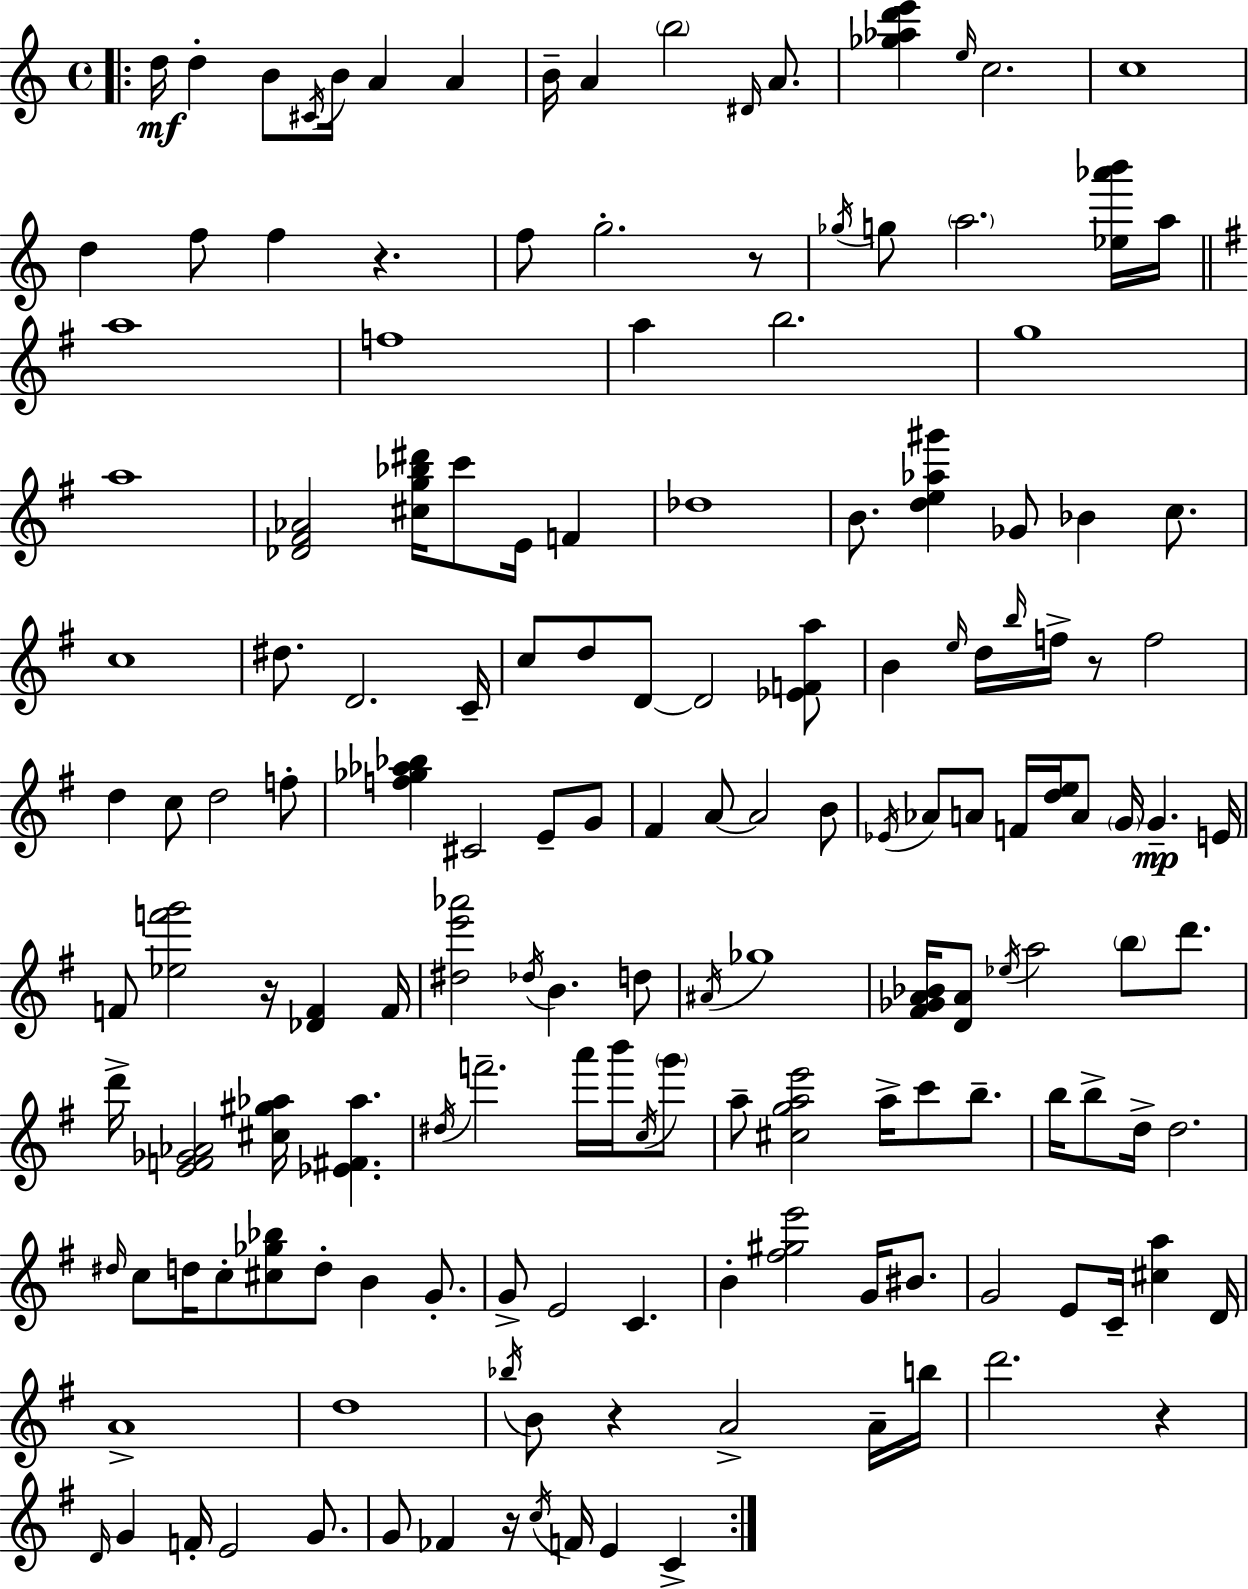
D5/s D5/q B4/e {C#4/s} B4/s A4/q A4/q B4/s A4/q B5/h {D#4/s} A4/e. [Gb5,Ab5,D6,E6]/q {E5/s} C5/h. C5/w D5/q F5/e F5/q R/q. F5/e G5/h. R/e {Gb5/s} G5/e A5/h. [Eb5,Ab6,B6]/s A5/s A5/w F5/w A5/q B5/h. G5/w A5/w [Db4,F#4,Ab4]/h [C#5,G5,Bb5,D#6]/s C6/e E4/s F4/q Db5/w B4/e. [D5,E5,Ab5,G#6]/q Gb4/e Bb4/q C5/e. C5/w D#5/e. D4/h. C4/s C5/e D5/e D4/e D4/h [Eb4,F4,A5]/e B4/q {E5/s} D5/s {B5/s} F5/s R/e F5/h D5/q C5/e D5/h F5/e [F5,Gb5,Ab5,Bb5]/q C#4/h E4/e G4/e F#4/q A4/e A4/h B4/e {Eb4/s} Ab4/e A4/e F4/s [D5,E5]/s A4/e G4/s G4/q. E4/s F4/e [Eb5,F6,G6]/h R/s [Db4,F4]/q F4/s [D#5,E6,Ab6]/h {Db5/s} B4/q. D5/e {A#4/s} Gb5/w [F#4,Gb4,A4,Bb4]/s [D4,A4]/e {Eb5/s} A5/h B5/e D6/e. D6/s [E4,F4,Gb4,Ab4]/h [C#5,G#5,Ab5]/s [Eb4,F#4,Ab5]/q. {D#5/s} F6/h. A6/s B6/s {C5/s} G6/e A5/e [C#5,G5,A5,E6]/h A5/s C6/e B5/e. B5/s B5/e D5/s D5/h. {D#5/s} C5/e D5/s C5/e [C#5,Gb5,Bb5]/e D5/e B4/q G4/e. G4/e E4/h C4/q. B4/q [F#5,G#5,E6]/h G4/s B#4/e. G4/h E4/e C4/s [C#5,A5]/q D4/s A4/w D5/w {Bb5/s} B4/e R/q A4/h A4/s B5/s D6/h. R/q {D4/s} G4/q F4/s E4/h G4/e. G4/e Fb4/q R/s {C5/s} F4/s E4/q C4/q